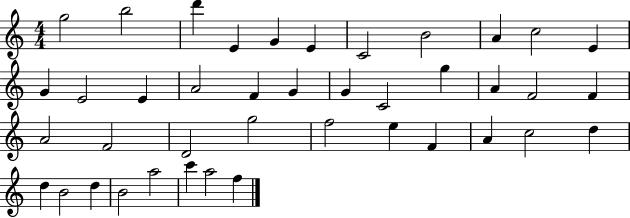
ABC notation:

X:1
T:
M:4/4
L:1/8
K:C
g4 b4 | d'2 E2 G2 E2 | C4 B4 | A2 c4 E2 |
G2 E4 E2 | A4 F2 G2 | G2 C4 g2 | A2 F4 F2 |
A4 F4 | D4 g4 | f4 e2 F2 | A2 c4 d2 |
d2 B4 d2 | B4 a4 | c'2 a4 f2 |]